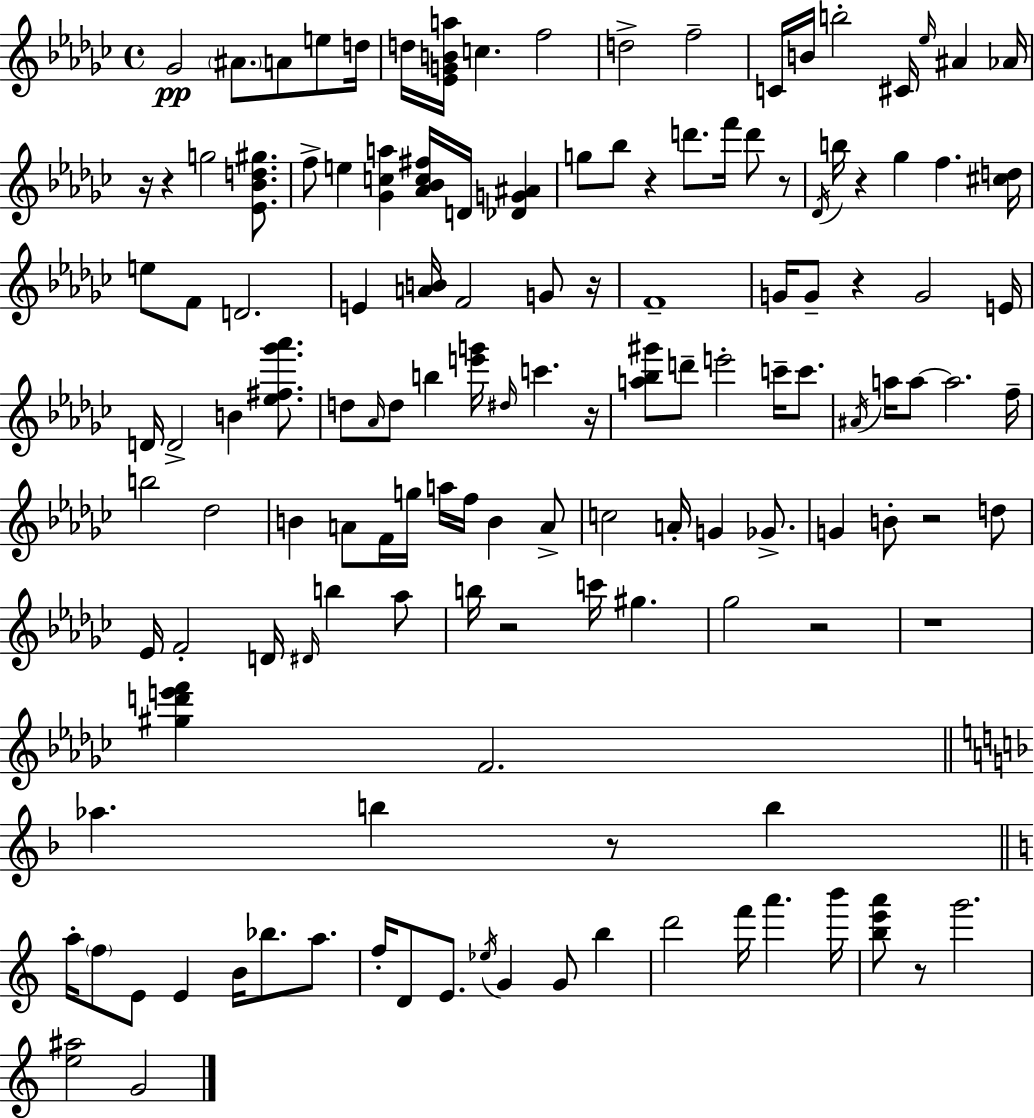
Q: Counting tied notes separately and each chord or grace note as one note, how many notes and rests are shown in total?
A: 137